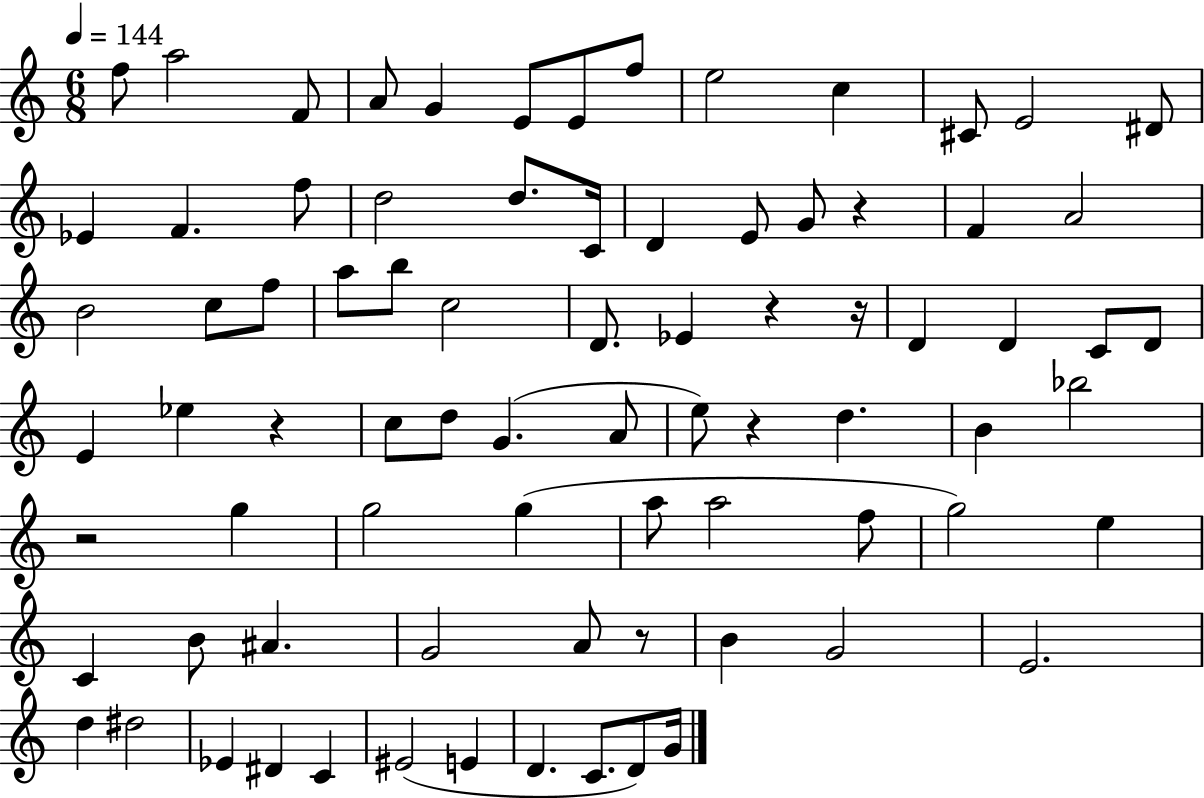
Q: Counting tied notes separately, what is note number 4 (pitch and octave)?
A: A4